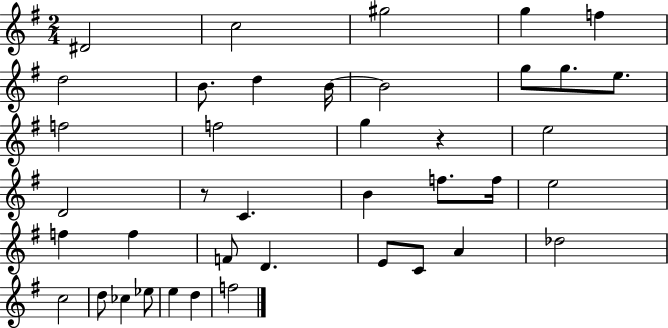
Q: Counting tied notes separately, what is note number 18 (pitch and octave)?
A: D4